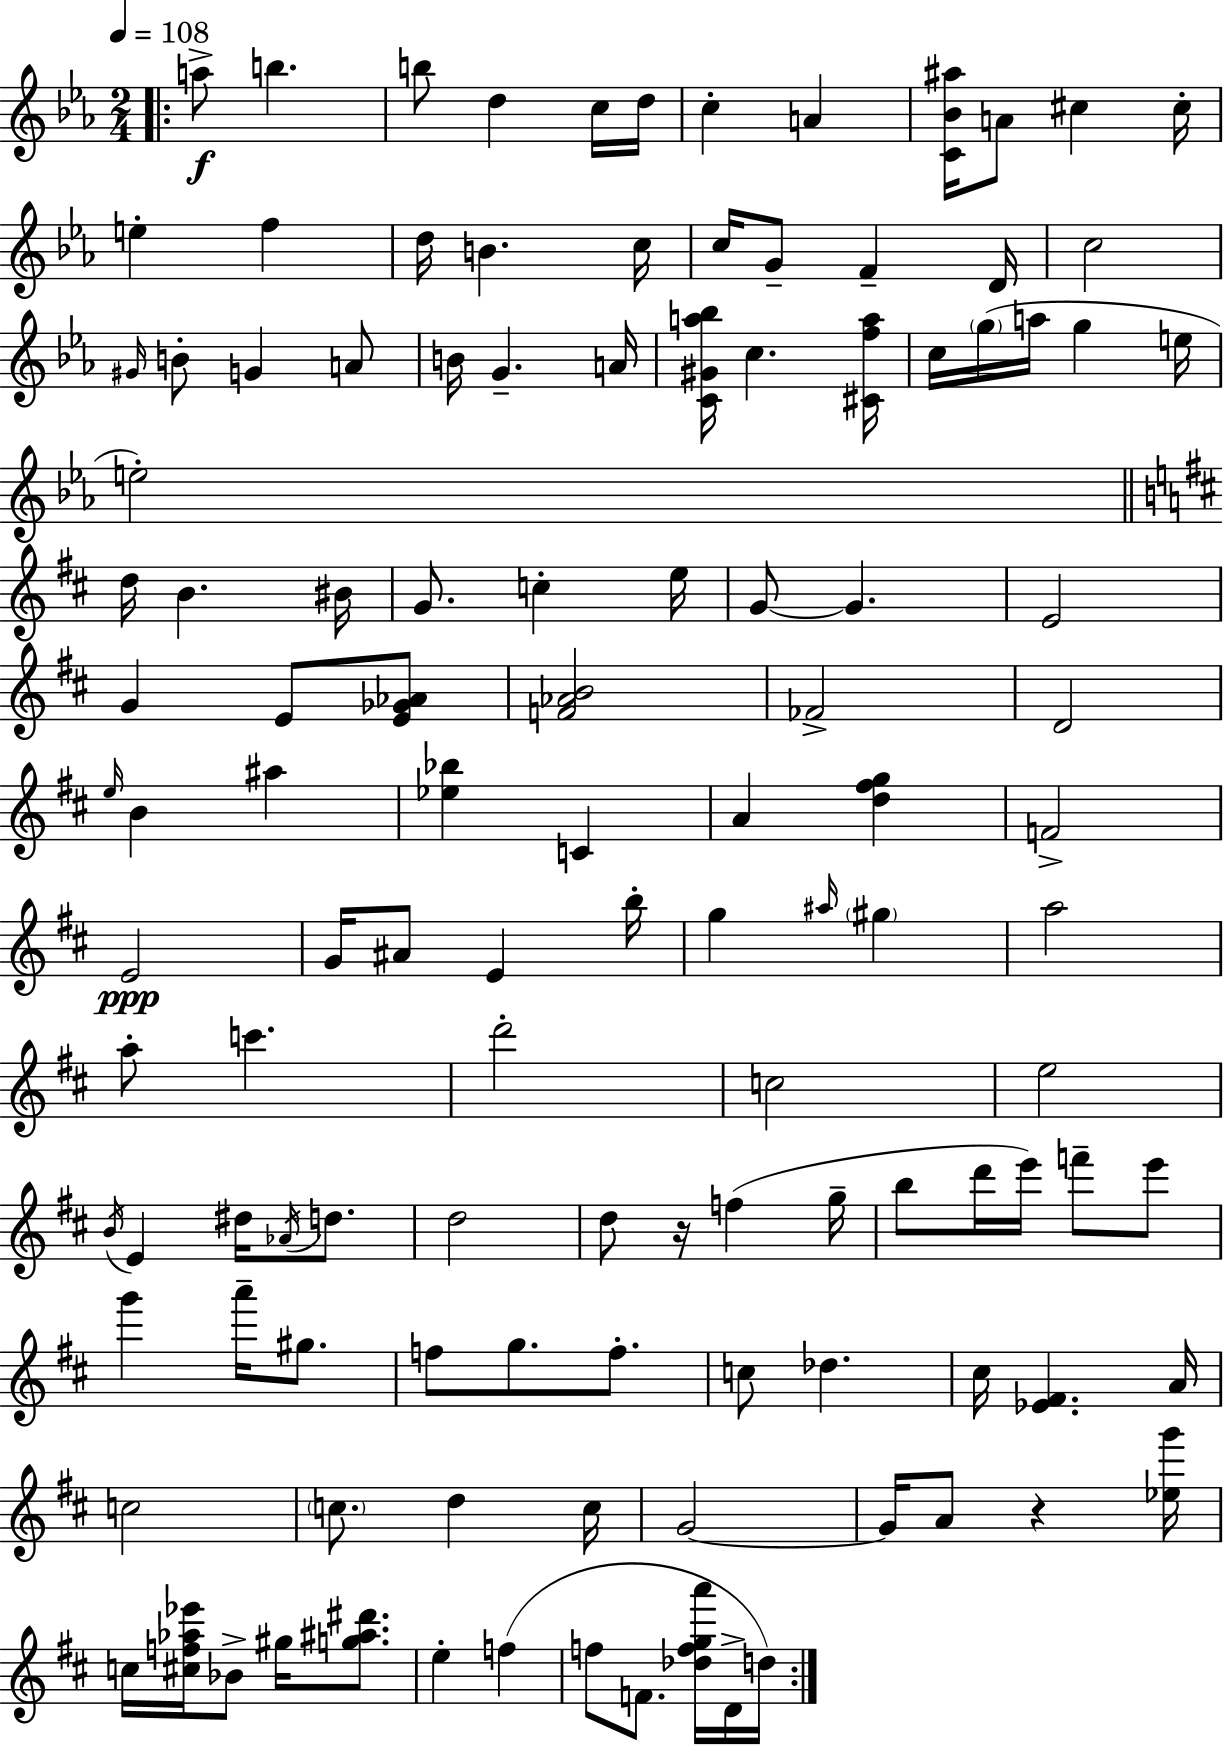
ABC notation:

X:1
T:
M:2/4
L:1/8
Q:1/4=108
K:Eb
|: !f!!accent!=a =b3 | =b d2 c/2 d/2 | .c2 =A2 | [CB^a]/2 =A ^c2 .^c/2 |
.=e2 f2 | d/2 =B3 c/2 | c/2 !tenuto!G !tenuto!F2 D/2 | c4 |
{^G/2} .=B =G2 =A | =B/2 !tenuto!G3 =A/2 | [C^G=ab]/2 c3 [^Cf=a]/2 | c/2 (g/2 =a/2 g2 =e/2 |
.=e4) ||
K:D
d/2 B3 ^B/2 | G3/2 .=c2 e/2 | G- G3 | E4 |
G2 E [E_G_A] | [=F_AB]4 | !accent!_F4 | D4 |
{e/2} B2 ^a2 | [_e_b]2 =C2 | A2 [dfg]2 | !accent!=F4 |
!ppp!E4 | G/2 ^A E2 .b/2 | g2 {^a/2} ^g2 | a4 |
.a =c'3 | .d'4 | =c4 | e4 |
{/B/2} E2 ^d/2 {/_A/2} =d3/2 | d4 | d z/2 (=f2 !tenuto!g/2 | b d'/2 e'/2) !tenuto!=f' e' |
g'2 !tenuto!a'/2 ^g3/2 | =f g3/2 .=f3/2 | =c _d3 | c/2 [_EF]3 A/2 |
=c4 | =c3/2 d2 =c/2 | G4- | G/2 A z2 [_eg']/2 |
=c/2 [^c=f_a_e']/2 !accent!_B ^g/2 [=g^a^d']3/2 | .e2 (=f2 | =f =F3/2 [_d=fga']/2 !accent!=D/2 =d/2) :|